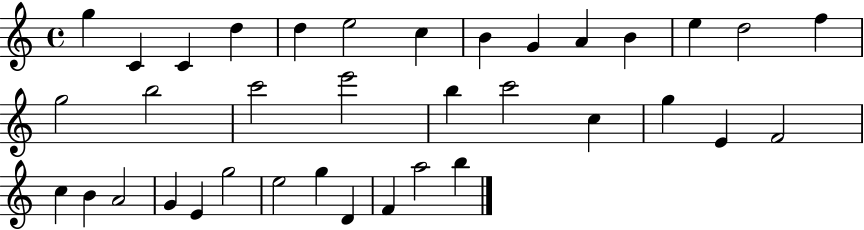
{
  \clef treble
  \time 4/4
  \defaultTimeSignature
  \key c \major
  g''4 c'4 c'4 d''4 | d''4 e''2 c''4 | b'4 g'4 a'4 b'4 | e''4 d''2 f''4 | \break g''2 b''2 | c'''2 e'''2 | b''4 c'''2 c''4 | g''4 e'4 f'2 | \break c''4 b'4 a'2 | g'4 e'4 g''2 | e''2 g''4 d'4 | f'4 a''2 b''4 | \break \bar "|."
}